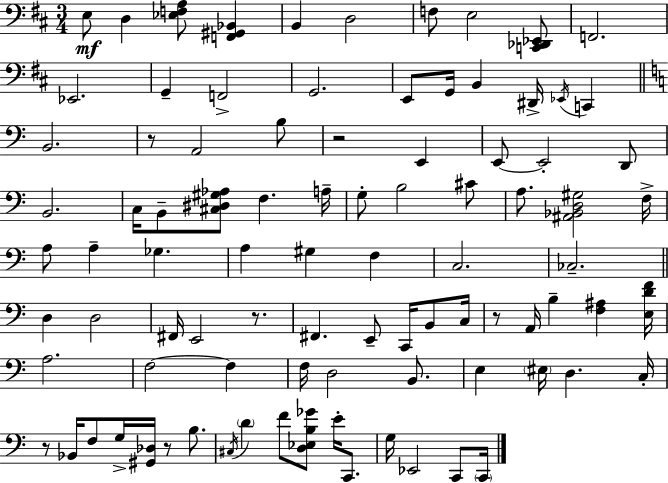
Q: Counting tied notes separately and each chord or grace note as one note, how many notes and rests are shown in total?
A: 91